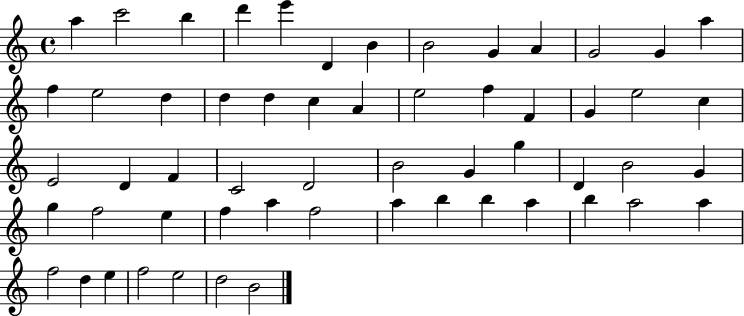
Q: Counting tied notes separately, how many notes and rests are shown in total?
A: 57